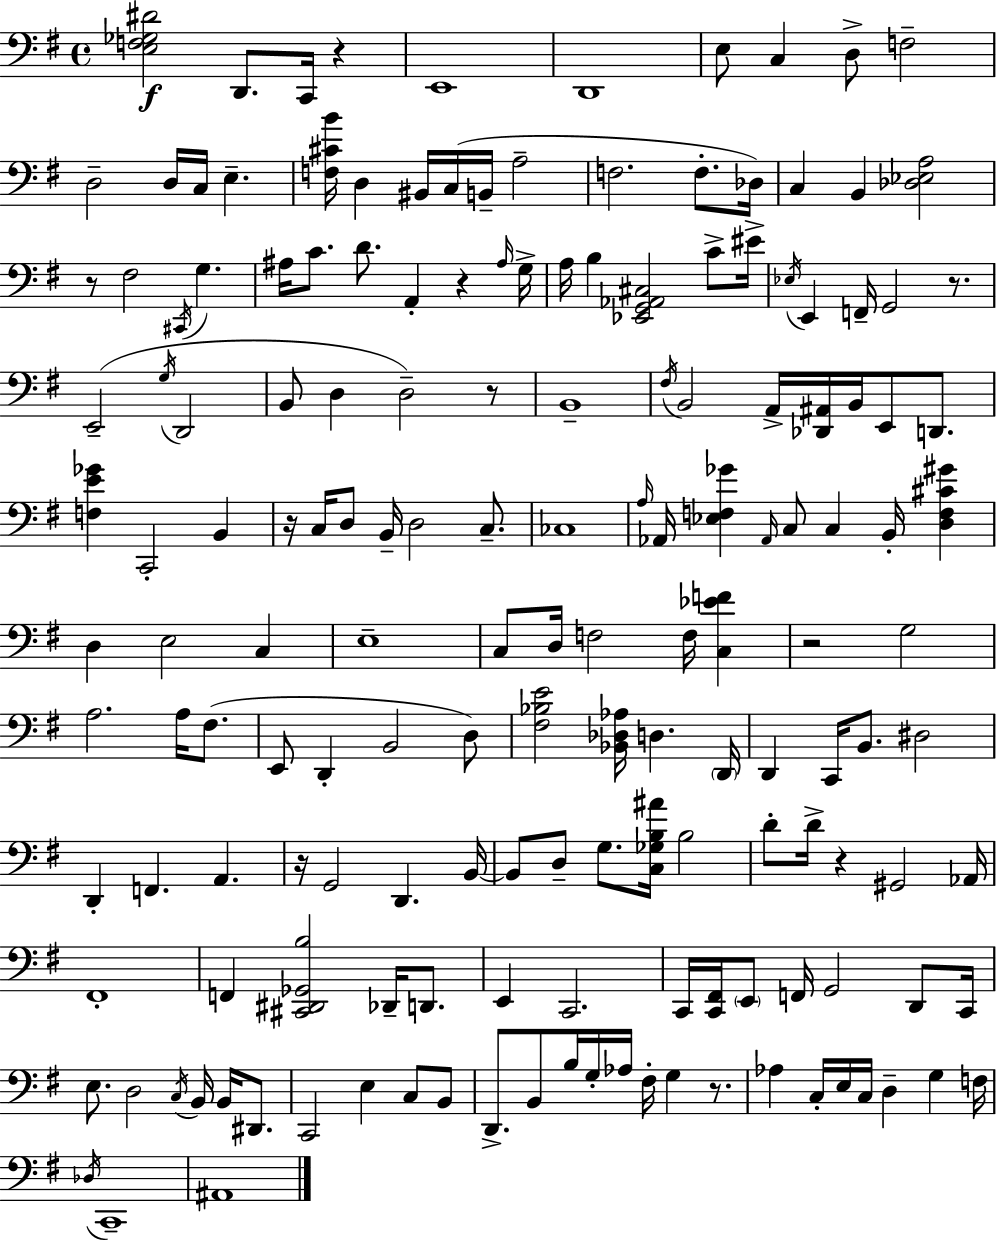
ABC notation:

X:1
T:
M:C
L:1/8
K:Em clef=bass
!f![E,=F,_G,^D]4 =D,,3/2 C,,/2 z2 | E,,8 | D,,8 | E, C,2 !accent!D, !tenuto!=F,4 |
!tenuto!D,4 D,/2 C,/2 !tenuto!E,3 | [=F,^CB]/2 D,2 ^B,,/2 (=C,/2 !tenuto!=B,,/2 !tenuto!A,4 | =F,6 .=F,3/2 _D,/2) | C,2 B,,2 [_D,_E,A,]4 |
z F,4 {/^C,,/2} G,3 | ^A,/2 C3/2 D3/2 .=A,,2 z2 {^A,/2} !accent!G,/2 | A,/2 B,2 [_E,,G,,_A,,^C,]4 !accent!=C !accent!^E/2 | {/_E,/2} =E,,2 !tenuto!=F,,/2 G,,4 z3/2 |
(!tenuto!E,,4 {/G,/2} D,,4 | B,, D,2 !tenuto!D,4) z | !tenuto!B,,8 | {/F,/2} B,,4 !accent!A,,/2 [_D,,^A,,]/2 B,,/2 E,, =D,,3/2 |
[=F,E_G]2 .C,,4 B,,2 | z/2 C,/2 D, !tenuto!B,,/2 D,4 !tenuto!C,3/2 | _C,8 | {A,/2} _A,,/2 [_E,=F,_G]2 {_A,,/2} C, C,2 .B,,/2 [D,=F,^C^G]2 |
D,2 E,4 C,2 | !tenuto!E,8 | C, D,/2 =F,4 =F,/2 [C,_E=F]2 | z4 G,4 |
A,6 A,/2 (F,3/2 | E,, .D,,2 B,,4 D,) | [F,_B,E]4 [_B,,_D,_A,]/2 =D,3 =D,,/2 | D,,2 C,,/2 B,,3/2 ^D,4 |
.D,,2 =F,,3 A,,3 | z/2 G,,4 D,,3 B,,/2- | B,, !tenuto!D, G,3/2 [C,_G,B,^A]/2 B,4 | .D !accent!D/2 z2 ^G,,4 _A,,/2 |
.F,,8 | =F,,2 [^C,,^D,,_G,,B,]4 !tenuto!_D,,/2 =D,,3/2 | E,,2 C,,6 | C,,/2 [C,,F,,]/2 E,, =F,,/2 G,,4 D,, C,,/2 |
E,3/2 D,4 {/C,/2} B,,/2 B,,/2 ^D,,3/2 | C,,4 E,2 C, B,, | !accent!D,,3/2 B,, B,/2 .G,/2 _A,/2 .F,/2 G,2 z3/2 | _A,2 .C,/2 E,/2 C,/2 !tenuto!D,2 G,2 =F,/2 |
{/_D,/2} !tenuto!C,,8 | ^A,,8 |]